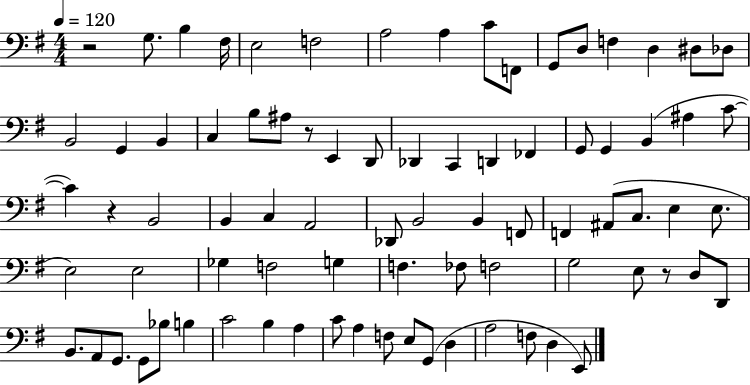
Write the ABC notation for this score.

X:1
T:
M:4/4
L:1/8
Q:1/4=120
K:G clef=bass
z4 G,3/2 B,2 F,/2 | E,4 =F,4 | A,4 A,2 C =F,, | G,, D, =F,2 D,2 ^D, _D, |
B,,4 G,,2 B,,2 | C,2 B, ^A, z E,,2 D,, | _D,,2 C,,2 =D,,2 _F,,2 | G,, G,,2 (B,,2 ^A,2 C- |
C2) z2 B,,4 | B,,2 C,2 A,,4 | _D,, B,,4 B,,2 =F,, | =F,,2 (^A,, C,3/2 E,2 E,3/2 |
E,4) E,4 | _G,2 =F,4 =G,2 | =F,3 _F, =F,4 | G,4 E, z D, D,, |
B,,3/2 A,, G,,3/2 G,, _B, =B,2 | C4 B,2 A,2 | C A,2 =F, E, (G,, D,2 | A,4 =F, D,2 E,,) |]